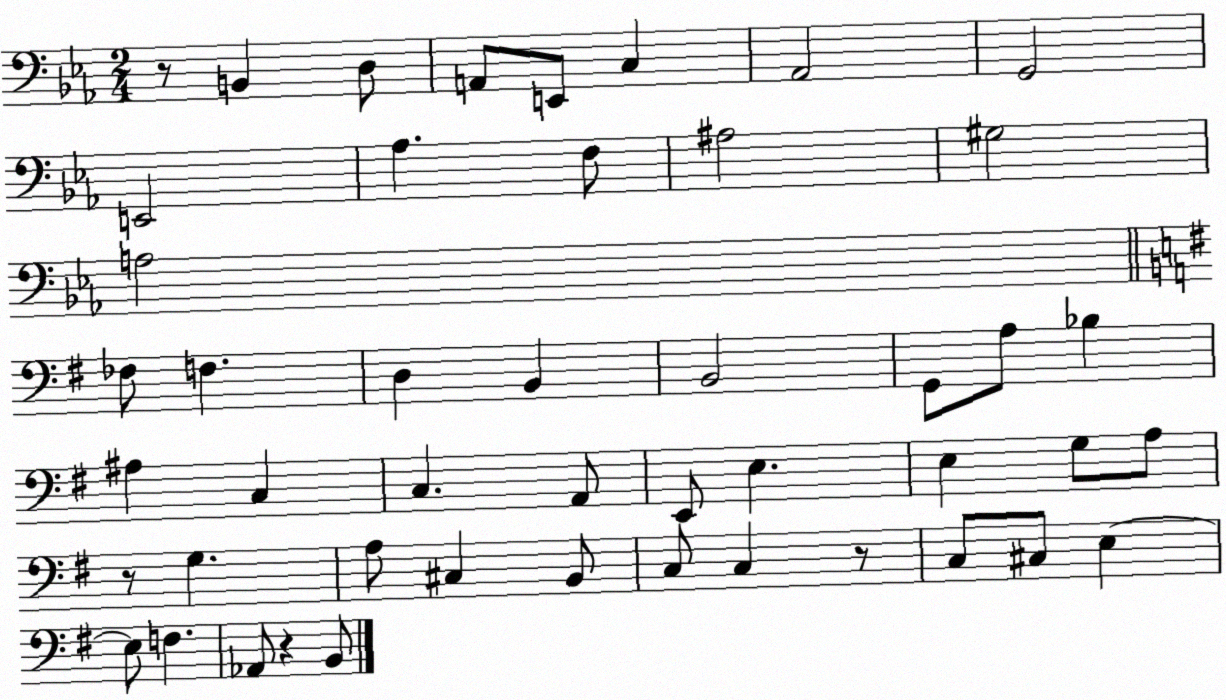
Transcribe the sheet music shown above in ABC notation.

X:1
T:
M:2/4
L:1/8
K:Eb clef=bass
z =B,,2 D, | =A,, =E,, C,2 | A,,4 | G,,4 |
=E,,4 | A,3 F, | ^A,4 | ^G,4 |
=A,4 ||
K:G clef=bass
_F, =F,3 | D,2 B,,2 | B,,4 | G,, A, _B,2 |
^A,2 C,2 | C,3 A,, | E,, E,3 | E,2 G, A, |
z G,3 | A, ^C,2 B,, | C, C,2 z | C, ^C, E,2- |
E, =F,3 | _A,, z2 B,, |]